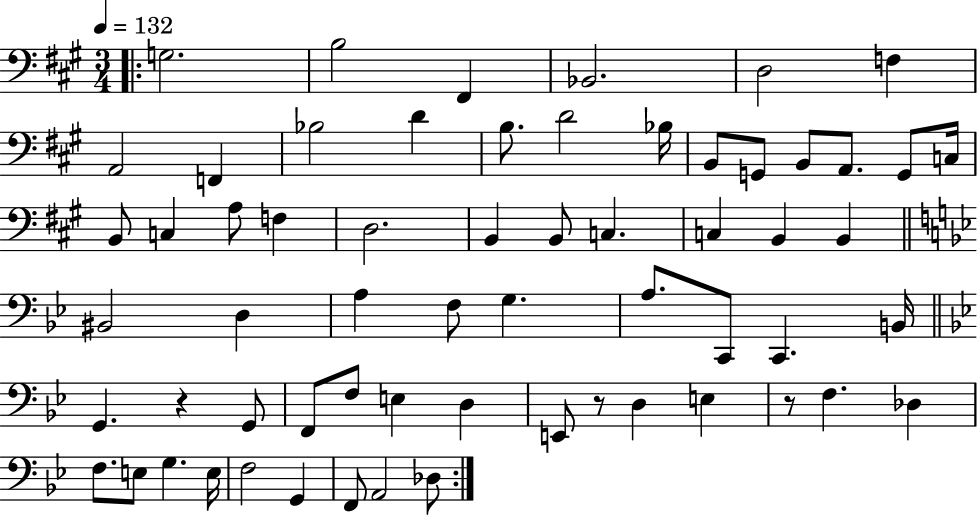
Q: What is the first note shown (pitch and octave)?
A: G3